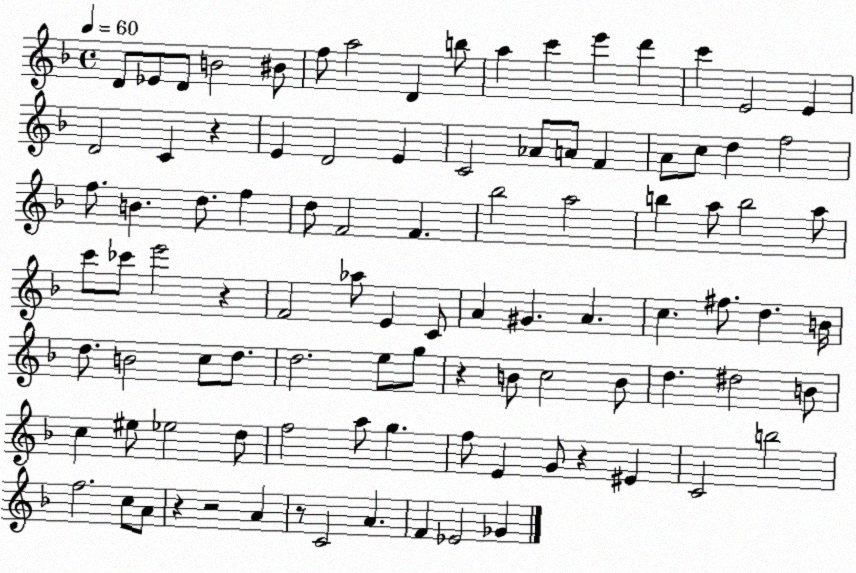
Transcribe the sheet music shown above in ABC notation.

X:1
T:
M:C
L:1/8
Q:1/4=60
K:F
D _E D =B4 ^B | f a4 D2 =b | a2 c'2 e'2 d'2 | c'2 E4 E2 |
D4 C2 z2 | E2 D4 E2 | C4 _A =A F2 | A c d2 f4 |
f3/2 =B3 d3/2 f2 | d F4 F3 | b4 a4 | =b2 a =b4 a |
c' _c' e'4 z2 | F4 _a E2 C | A2 ^G3 A3 | c3 ^f3/2 d3 =B/2 |
d3/2 =B4 c d3/2 | d6 e g | z2 =B c4 =B | d3 ^d4 =B |
c2 ^e _e4 d | f4 a g3 | f E2 G z2 ^E2 | C4 =b4 |
f6 c A | z2 z4 A2 | z C4 A3 | F2 _E4 _G2 |]